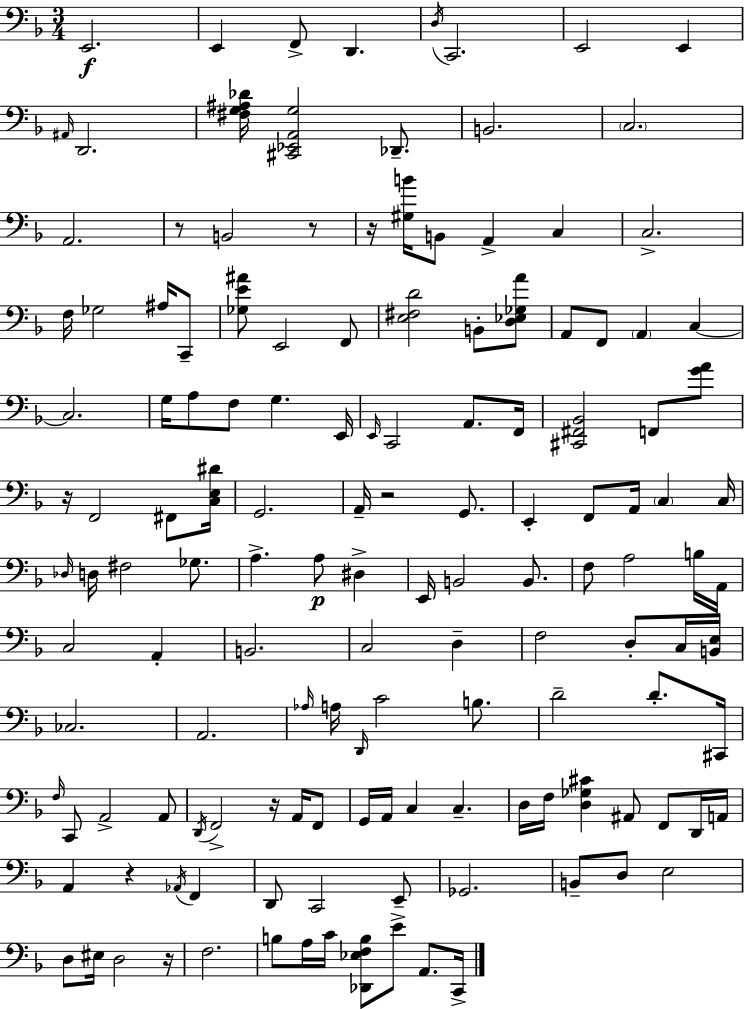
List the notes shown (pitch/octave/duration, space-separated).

E2/h. E2/q F2/e D2/q. {D3/s} C2/h. E2/h E2/q {A#2/s} D2/h. [F#3,G3,A#3,Db4]/s [C#2,Eb2,A2,G3]/h Db2/e. B2/h. C3/h. A2/h. R/e B2/h R/e R/s [G#3,B4]/s B2/e A2/q C3/q C3/h. F3/s Gb3/h A#3/s C2/e [Gb3,E4,A#4]/e E2/h F2/e [E3,F#3,D4]/h B2/e [D3,Eb3,Gb3,A4]/e A2/e F2/e A2/q C3/q C3/h. G3/s A3/e F3/e G3/q. E2/s {E2/s} C2/h A2/e. F2/s [C#2,F#2,Bb2]/h F2/e [G4,A4]/e R/s F2/h F#2/e [C3,E3,D#4]/s G2/h. A2/s R/h G2/e. E2/q F2/e A2/s C3/q C3/s {Db3/s} D3/s F#3/h Gb3/e. A3/q. A3/e D#3/q E2/s B2/h B2/e. F3/e A3/h B3/s A2/s C3/h A2/q B2/h. C3/h D3/q F3/h D3/e C3/s [B2,E3]/s Cb3/h. A2/h. {Ab3/s} A3/s {D2/s} C4/h B3/e. D4/h D4/e. C#2/s {F3/s} C2/e A2/h A2/e {D2/s} F2/h R/s A2/s F2/e G2/s A2/s C3/q C3/q. D3/s F3/s [D3,Gb3,C#4]/q A#2/e F2/e D2/s A2/s A2/q R/q {Ab2/s} F2/q D2/e C2/h E2/e Gb2/h. B2/e D3/e E3/h D3/e E#3/s D3/h R/s F3/h. B3/e A3/s C4/s [Db2,Eb3,F3,B3]/e E4/e A2/e. C2/s